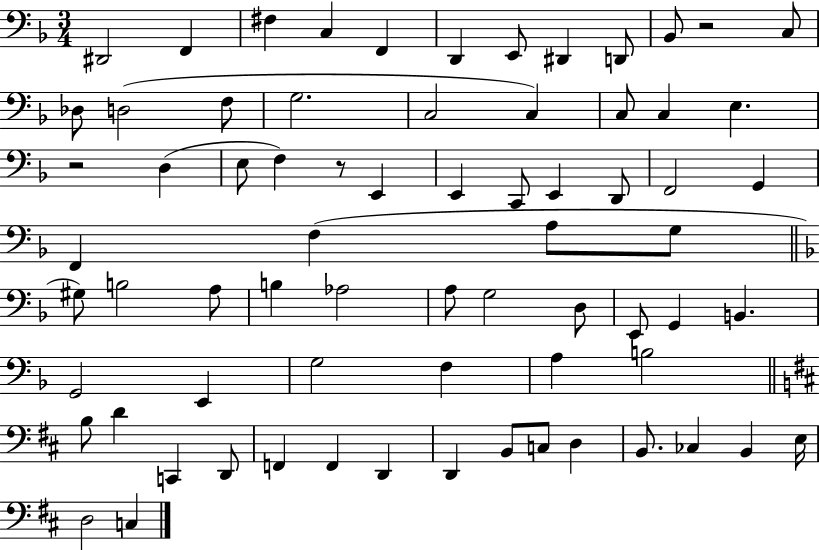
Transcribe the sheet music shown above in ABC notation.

X:1
T:
M:3/4
L:1/8
K:F clef=bass
^D,,4 F,,2 | ^F,2 C,2 =F,,2 | D,,2 E,, ^D,,2 =D,, | B,, z4 C, |
_D, (=D,4 F, | G,6 | C,4 C,2) | C, C,2 E,3 |
z4 (D,2 | E, F,2) z E,,2 | E,,2 C,, E,,2 D,, | F,,4 G,,2 |
F,,2 (F,2 A, G, ||
K:Dm clef=bass
^G,) =B,4 A, | =B,2 _A,4 | A, G,4 D, | E,, G,,2 =B,,3 |
G,,4 E,,2 | G,4 F,2 | A,2 =B,4 ||
K:D clef=bass
B, D2 =C,,2 D,, | =F,,2 =F,,2 D,,2 | D,,2 B,, =C, D,2 | B,,3/2 _C,2 B,,2 E,/2 |
D,4 =C,2 |]